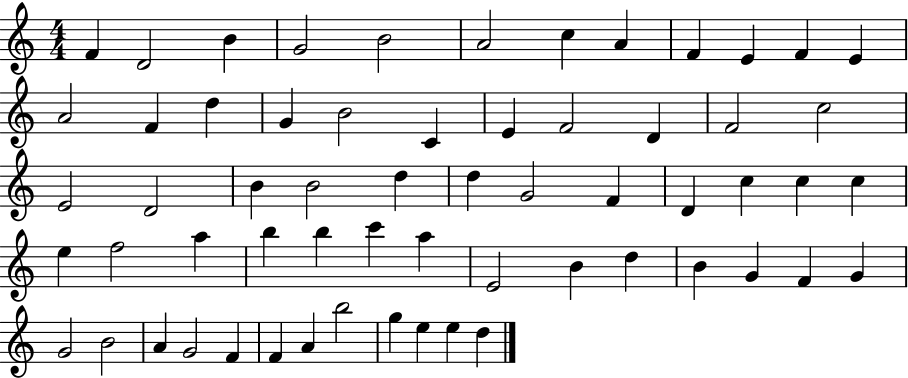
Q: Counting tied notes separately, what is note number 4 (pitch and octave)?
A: G4